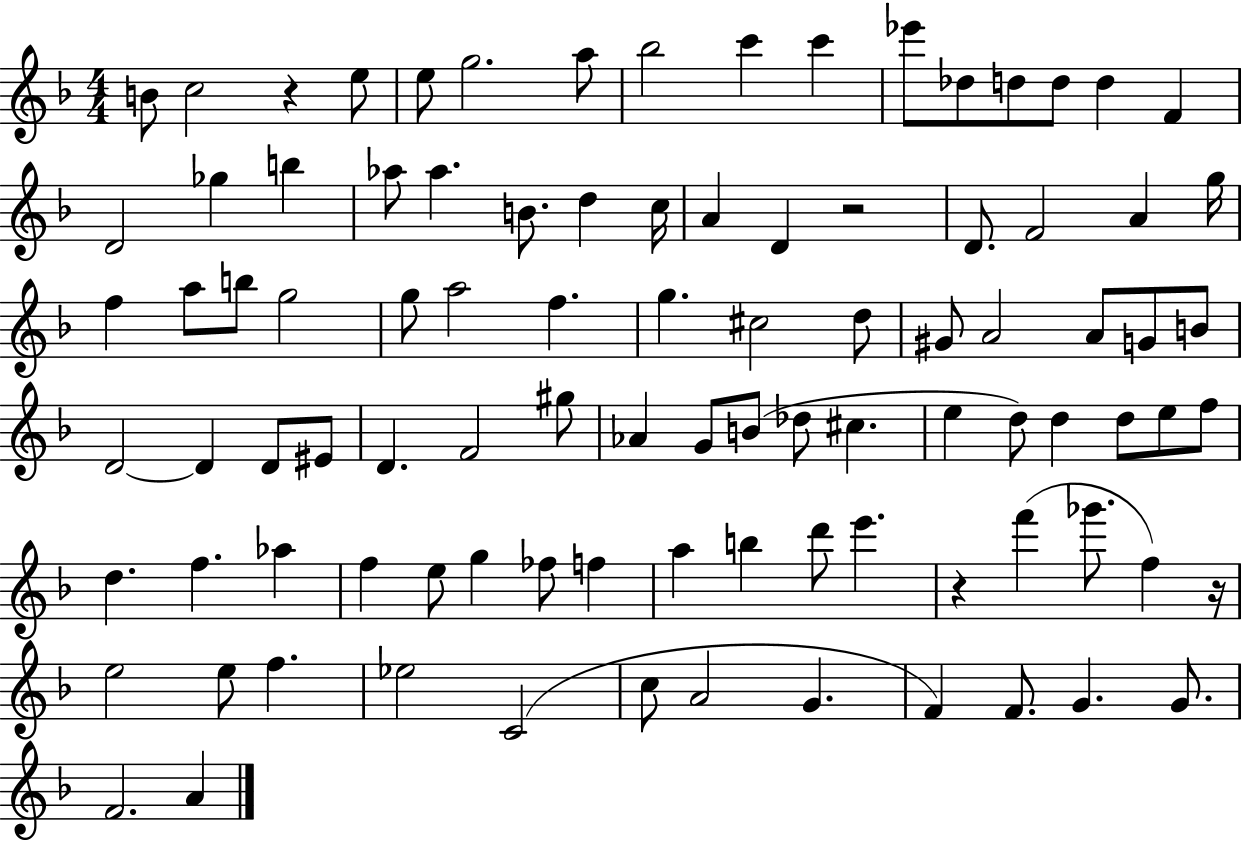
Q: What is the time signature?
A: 4/4